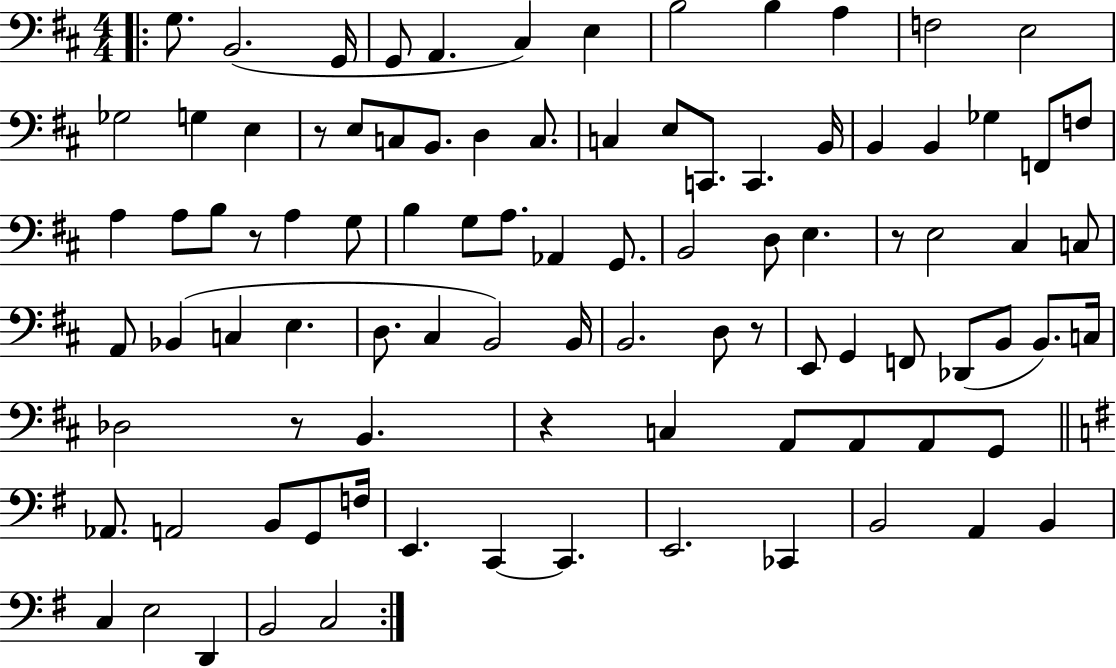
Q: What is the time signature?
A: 4/4